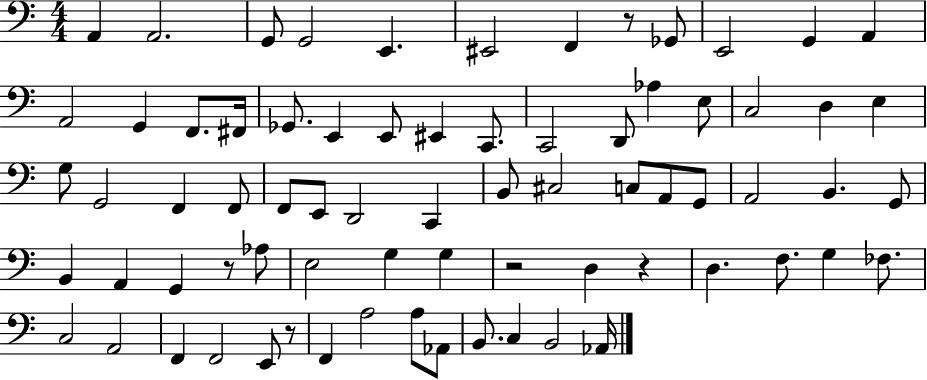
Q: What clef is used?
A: bass